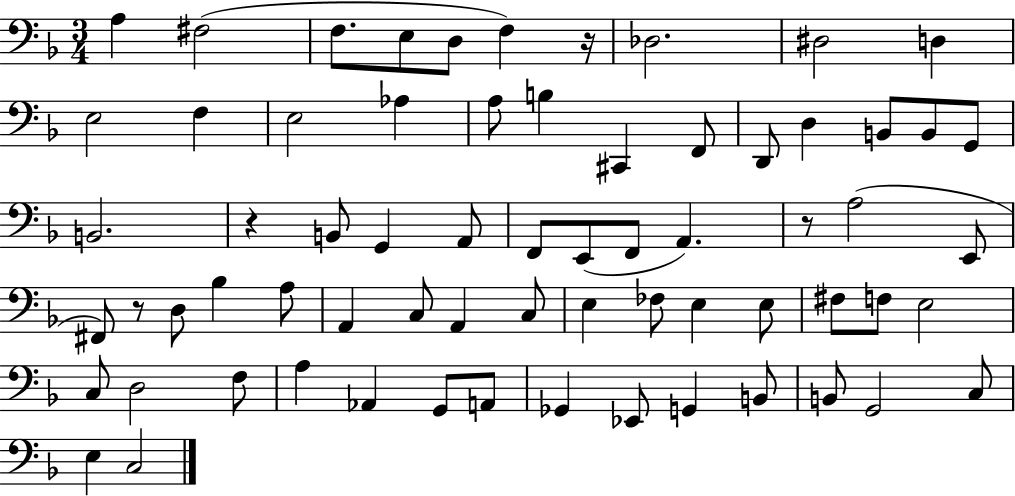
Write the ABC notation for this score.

X:1
T:
M:3/4
L:1/8
K:F clef=bass
A,2 (^F,4 | F,3/2 E, D, F,2) z/2 | _D,6 | ^D,4 =D,2 |
E,4 F,2 | E,4 _A,2 | A, =B,2 ^C,,2 F,, | D,, D,2 =B,, =B,, G,, |
=B,,6 | z2 =B,, G,,2 A,, | F,, (E,, F,, A,,3) | z (A,4 E,, |
^F,,) z D, B,2 A, | A,,2 C, A,,2 C, | E,2 _F, E,2 E, | ^F, =F, E,4 |
C, D,4 F, | A,2 _A,,2 G,, =A,, | _G,,2 _E,, =G,,2 =B,, | =B,, G,,4 C, |
E,2 C,4 |]